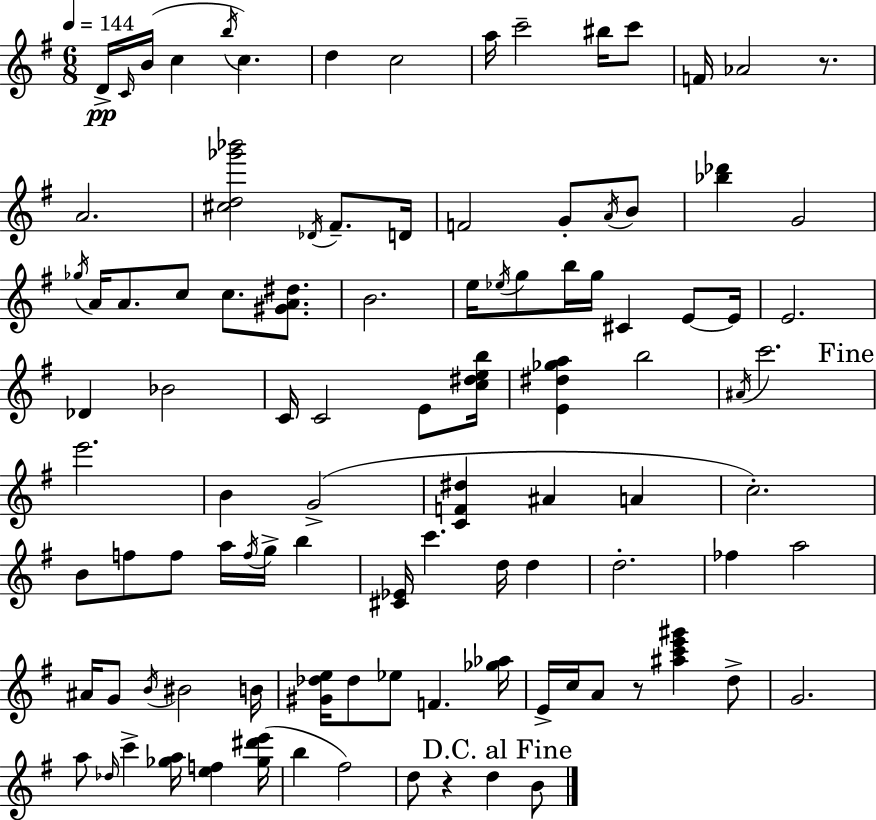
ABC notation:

X:1
T:
M:6/8
L:1/8
Q:1/4=144
K:Em
!pp!!accent!D/2 {C/2} (B/2 c2 {/b/2} c3) | d2 c4 | a/2 !tenuto!c'4 ^b/2 c' | =F/2 _A4 z3/2 |
A6 | [^cd_g'_b']4 {/_D/2} !tenuto!F3/2 =D/2 | =F4 .G {/A/2} B | [_b_d']2 G4 |
{/_g/2} A/2 A3/2 c c3/2 [^GA^d]3/2 | B6 | e/2 {/_e/2} g b/2 g/2 ^C2 =E- =E/2 | E6 |
_D2 _B4 | C/2 C4 E [c^deb]/2 | [E^d_ga]2 b4 | {/^A/2} c'6 "^Fine"|
e'6 | B2 (!accent!G4 | [C=F^d]2 ^A2 =A2 | .c6) |
B =f =f a/2 {/=f/2} !accent!g/2 b2 | [^C_E]/2 =c'3 d/2 d2 | .d6 | _f2 a4 |
^A/2 G {/B/2} ^B4 =B/2 | [^G_de]/2 _d _e =F3 [_g_a]/2 | !accent!E/2 c/2 A z [^ac'e'^g']2 !accent!d | G6 |
a {_d/2} !accent!c'2 [_ga]/2 [e=f]2 ([_g^d'e']/2 | b2 f4) | d z2 d2 B "^D.C. al Fine"|]